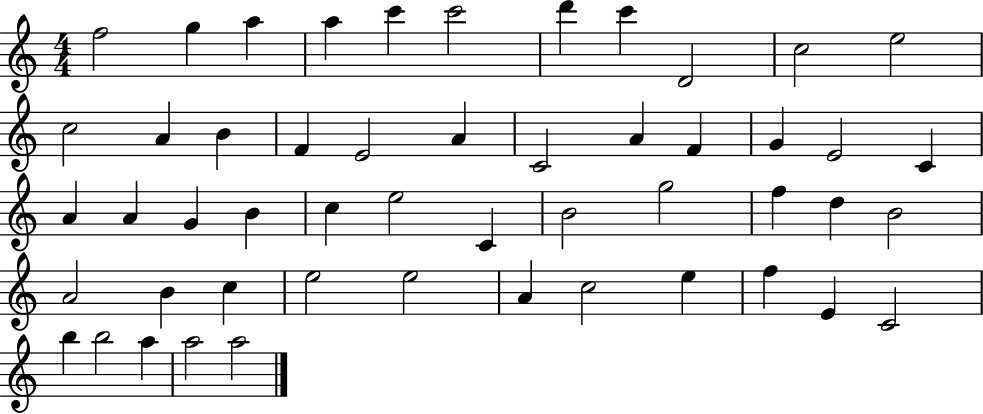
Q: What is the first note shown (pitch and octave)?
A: F5